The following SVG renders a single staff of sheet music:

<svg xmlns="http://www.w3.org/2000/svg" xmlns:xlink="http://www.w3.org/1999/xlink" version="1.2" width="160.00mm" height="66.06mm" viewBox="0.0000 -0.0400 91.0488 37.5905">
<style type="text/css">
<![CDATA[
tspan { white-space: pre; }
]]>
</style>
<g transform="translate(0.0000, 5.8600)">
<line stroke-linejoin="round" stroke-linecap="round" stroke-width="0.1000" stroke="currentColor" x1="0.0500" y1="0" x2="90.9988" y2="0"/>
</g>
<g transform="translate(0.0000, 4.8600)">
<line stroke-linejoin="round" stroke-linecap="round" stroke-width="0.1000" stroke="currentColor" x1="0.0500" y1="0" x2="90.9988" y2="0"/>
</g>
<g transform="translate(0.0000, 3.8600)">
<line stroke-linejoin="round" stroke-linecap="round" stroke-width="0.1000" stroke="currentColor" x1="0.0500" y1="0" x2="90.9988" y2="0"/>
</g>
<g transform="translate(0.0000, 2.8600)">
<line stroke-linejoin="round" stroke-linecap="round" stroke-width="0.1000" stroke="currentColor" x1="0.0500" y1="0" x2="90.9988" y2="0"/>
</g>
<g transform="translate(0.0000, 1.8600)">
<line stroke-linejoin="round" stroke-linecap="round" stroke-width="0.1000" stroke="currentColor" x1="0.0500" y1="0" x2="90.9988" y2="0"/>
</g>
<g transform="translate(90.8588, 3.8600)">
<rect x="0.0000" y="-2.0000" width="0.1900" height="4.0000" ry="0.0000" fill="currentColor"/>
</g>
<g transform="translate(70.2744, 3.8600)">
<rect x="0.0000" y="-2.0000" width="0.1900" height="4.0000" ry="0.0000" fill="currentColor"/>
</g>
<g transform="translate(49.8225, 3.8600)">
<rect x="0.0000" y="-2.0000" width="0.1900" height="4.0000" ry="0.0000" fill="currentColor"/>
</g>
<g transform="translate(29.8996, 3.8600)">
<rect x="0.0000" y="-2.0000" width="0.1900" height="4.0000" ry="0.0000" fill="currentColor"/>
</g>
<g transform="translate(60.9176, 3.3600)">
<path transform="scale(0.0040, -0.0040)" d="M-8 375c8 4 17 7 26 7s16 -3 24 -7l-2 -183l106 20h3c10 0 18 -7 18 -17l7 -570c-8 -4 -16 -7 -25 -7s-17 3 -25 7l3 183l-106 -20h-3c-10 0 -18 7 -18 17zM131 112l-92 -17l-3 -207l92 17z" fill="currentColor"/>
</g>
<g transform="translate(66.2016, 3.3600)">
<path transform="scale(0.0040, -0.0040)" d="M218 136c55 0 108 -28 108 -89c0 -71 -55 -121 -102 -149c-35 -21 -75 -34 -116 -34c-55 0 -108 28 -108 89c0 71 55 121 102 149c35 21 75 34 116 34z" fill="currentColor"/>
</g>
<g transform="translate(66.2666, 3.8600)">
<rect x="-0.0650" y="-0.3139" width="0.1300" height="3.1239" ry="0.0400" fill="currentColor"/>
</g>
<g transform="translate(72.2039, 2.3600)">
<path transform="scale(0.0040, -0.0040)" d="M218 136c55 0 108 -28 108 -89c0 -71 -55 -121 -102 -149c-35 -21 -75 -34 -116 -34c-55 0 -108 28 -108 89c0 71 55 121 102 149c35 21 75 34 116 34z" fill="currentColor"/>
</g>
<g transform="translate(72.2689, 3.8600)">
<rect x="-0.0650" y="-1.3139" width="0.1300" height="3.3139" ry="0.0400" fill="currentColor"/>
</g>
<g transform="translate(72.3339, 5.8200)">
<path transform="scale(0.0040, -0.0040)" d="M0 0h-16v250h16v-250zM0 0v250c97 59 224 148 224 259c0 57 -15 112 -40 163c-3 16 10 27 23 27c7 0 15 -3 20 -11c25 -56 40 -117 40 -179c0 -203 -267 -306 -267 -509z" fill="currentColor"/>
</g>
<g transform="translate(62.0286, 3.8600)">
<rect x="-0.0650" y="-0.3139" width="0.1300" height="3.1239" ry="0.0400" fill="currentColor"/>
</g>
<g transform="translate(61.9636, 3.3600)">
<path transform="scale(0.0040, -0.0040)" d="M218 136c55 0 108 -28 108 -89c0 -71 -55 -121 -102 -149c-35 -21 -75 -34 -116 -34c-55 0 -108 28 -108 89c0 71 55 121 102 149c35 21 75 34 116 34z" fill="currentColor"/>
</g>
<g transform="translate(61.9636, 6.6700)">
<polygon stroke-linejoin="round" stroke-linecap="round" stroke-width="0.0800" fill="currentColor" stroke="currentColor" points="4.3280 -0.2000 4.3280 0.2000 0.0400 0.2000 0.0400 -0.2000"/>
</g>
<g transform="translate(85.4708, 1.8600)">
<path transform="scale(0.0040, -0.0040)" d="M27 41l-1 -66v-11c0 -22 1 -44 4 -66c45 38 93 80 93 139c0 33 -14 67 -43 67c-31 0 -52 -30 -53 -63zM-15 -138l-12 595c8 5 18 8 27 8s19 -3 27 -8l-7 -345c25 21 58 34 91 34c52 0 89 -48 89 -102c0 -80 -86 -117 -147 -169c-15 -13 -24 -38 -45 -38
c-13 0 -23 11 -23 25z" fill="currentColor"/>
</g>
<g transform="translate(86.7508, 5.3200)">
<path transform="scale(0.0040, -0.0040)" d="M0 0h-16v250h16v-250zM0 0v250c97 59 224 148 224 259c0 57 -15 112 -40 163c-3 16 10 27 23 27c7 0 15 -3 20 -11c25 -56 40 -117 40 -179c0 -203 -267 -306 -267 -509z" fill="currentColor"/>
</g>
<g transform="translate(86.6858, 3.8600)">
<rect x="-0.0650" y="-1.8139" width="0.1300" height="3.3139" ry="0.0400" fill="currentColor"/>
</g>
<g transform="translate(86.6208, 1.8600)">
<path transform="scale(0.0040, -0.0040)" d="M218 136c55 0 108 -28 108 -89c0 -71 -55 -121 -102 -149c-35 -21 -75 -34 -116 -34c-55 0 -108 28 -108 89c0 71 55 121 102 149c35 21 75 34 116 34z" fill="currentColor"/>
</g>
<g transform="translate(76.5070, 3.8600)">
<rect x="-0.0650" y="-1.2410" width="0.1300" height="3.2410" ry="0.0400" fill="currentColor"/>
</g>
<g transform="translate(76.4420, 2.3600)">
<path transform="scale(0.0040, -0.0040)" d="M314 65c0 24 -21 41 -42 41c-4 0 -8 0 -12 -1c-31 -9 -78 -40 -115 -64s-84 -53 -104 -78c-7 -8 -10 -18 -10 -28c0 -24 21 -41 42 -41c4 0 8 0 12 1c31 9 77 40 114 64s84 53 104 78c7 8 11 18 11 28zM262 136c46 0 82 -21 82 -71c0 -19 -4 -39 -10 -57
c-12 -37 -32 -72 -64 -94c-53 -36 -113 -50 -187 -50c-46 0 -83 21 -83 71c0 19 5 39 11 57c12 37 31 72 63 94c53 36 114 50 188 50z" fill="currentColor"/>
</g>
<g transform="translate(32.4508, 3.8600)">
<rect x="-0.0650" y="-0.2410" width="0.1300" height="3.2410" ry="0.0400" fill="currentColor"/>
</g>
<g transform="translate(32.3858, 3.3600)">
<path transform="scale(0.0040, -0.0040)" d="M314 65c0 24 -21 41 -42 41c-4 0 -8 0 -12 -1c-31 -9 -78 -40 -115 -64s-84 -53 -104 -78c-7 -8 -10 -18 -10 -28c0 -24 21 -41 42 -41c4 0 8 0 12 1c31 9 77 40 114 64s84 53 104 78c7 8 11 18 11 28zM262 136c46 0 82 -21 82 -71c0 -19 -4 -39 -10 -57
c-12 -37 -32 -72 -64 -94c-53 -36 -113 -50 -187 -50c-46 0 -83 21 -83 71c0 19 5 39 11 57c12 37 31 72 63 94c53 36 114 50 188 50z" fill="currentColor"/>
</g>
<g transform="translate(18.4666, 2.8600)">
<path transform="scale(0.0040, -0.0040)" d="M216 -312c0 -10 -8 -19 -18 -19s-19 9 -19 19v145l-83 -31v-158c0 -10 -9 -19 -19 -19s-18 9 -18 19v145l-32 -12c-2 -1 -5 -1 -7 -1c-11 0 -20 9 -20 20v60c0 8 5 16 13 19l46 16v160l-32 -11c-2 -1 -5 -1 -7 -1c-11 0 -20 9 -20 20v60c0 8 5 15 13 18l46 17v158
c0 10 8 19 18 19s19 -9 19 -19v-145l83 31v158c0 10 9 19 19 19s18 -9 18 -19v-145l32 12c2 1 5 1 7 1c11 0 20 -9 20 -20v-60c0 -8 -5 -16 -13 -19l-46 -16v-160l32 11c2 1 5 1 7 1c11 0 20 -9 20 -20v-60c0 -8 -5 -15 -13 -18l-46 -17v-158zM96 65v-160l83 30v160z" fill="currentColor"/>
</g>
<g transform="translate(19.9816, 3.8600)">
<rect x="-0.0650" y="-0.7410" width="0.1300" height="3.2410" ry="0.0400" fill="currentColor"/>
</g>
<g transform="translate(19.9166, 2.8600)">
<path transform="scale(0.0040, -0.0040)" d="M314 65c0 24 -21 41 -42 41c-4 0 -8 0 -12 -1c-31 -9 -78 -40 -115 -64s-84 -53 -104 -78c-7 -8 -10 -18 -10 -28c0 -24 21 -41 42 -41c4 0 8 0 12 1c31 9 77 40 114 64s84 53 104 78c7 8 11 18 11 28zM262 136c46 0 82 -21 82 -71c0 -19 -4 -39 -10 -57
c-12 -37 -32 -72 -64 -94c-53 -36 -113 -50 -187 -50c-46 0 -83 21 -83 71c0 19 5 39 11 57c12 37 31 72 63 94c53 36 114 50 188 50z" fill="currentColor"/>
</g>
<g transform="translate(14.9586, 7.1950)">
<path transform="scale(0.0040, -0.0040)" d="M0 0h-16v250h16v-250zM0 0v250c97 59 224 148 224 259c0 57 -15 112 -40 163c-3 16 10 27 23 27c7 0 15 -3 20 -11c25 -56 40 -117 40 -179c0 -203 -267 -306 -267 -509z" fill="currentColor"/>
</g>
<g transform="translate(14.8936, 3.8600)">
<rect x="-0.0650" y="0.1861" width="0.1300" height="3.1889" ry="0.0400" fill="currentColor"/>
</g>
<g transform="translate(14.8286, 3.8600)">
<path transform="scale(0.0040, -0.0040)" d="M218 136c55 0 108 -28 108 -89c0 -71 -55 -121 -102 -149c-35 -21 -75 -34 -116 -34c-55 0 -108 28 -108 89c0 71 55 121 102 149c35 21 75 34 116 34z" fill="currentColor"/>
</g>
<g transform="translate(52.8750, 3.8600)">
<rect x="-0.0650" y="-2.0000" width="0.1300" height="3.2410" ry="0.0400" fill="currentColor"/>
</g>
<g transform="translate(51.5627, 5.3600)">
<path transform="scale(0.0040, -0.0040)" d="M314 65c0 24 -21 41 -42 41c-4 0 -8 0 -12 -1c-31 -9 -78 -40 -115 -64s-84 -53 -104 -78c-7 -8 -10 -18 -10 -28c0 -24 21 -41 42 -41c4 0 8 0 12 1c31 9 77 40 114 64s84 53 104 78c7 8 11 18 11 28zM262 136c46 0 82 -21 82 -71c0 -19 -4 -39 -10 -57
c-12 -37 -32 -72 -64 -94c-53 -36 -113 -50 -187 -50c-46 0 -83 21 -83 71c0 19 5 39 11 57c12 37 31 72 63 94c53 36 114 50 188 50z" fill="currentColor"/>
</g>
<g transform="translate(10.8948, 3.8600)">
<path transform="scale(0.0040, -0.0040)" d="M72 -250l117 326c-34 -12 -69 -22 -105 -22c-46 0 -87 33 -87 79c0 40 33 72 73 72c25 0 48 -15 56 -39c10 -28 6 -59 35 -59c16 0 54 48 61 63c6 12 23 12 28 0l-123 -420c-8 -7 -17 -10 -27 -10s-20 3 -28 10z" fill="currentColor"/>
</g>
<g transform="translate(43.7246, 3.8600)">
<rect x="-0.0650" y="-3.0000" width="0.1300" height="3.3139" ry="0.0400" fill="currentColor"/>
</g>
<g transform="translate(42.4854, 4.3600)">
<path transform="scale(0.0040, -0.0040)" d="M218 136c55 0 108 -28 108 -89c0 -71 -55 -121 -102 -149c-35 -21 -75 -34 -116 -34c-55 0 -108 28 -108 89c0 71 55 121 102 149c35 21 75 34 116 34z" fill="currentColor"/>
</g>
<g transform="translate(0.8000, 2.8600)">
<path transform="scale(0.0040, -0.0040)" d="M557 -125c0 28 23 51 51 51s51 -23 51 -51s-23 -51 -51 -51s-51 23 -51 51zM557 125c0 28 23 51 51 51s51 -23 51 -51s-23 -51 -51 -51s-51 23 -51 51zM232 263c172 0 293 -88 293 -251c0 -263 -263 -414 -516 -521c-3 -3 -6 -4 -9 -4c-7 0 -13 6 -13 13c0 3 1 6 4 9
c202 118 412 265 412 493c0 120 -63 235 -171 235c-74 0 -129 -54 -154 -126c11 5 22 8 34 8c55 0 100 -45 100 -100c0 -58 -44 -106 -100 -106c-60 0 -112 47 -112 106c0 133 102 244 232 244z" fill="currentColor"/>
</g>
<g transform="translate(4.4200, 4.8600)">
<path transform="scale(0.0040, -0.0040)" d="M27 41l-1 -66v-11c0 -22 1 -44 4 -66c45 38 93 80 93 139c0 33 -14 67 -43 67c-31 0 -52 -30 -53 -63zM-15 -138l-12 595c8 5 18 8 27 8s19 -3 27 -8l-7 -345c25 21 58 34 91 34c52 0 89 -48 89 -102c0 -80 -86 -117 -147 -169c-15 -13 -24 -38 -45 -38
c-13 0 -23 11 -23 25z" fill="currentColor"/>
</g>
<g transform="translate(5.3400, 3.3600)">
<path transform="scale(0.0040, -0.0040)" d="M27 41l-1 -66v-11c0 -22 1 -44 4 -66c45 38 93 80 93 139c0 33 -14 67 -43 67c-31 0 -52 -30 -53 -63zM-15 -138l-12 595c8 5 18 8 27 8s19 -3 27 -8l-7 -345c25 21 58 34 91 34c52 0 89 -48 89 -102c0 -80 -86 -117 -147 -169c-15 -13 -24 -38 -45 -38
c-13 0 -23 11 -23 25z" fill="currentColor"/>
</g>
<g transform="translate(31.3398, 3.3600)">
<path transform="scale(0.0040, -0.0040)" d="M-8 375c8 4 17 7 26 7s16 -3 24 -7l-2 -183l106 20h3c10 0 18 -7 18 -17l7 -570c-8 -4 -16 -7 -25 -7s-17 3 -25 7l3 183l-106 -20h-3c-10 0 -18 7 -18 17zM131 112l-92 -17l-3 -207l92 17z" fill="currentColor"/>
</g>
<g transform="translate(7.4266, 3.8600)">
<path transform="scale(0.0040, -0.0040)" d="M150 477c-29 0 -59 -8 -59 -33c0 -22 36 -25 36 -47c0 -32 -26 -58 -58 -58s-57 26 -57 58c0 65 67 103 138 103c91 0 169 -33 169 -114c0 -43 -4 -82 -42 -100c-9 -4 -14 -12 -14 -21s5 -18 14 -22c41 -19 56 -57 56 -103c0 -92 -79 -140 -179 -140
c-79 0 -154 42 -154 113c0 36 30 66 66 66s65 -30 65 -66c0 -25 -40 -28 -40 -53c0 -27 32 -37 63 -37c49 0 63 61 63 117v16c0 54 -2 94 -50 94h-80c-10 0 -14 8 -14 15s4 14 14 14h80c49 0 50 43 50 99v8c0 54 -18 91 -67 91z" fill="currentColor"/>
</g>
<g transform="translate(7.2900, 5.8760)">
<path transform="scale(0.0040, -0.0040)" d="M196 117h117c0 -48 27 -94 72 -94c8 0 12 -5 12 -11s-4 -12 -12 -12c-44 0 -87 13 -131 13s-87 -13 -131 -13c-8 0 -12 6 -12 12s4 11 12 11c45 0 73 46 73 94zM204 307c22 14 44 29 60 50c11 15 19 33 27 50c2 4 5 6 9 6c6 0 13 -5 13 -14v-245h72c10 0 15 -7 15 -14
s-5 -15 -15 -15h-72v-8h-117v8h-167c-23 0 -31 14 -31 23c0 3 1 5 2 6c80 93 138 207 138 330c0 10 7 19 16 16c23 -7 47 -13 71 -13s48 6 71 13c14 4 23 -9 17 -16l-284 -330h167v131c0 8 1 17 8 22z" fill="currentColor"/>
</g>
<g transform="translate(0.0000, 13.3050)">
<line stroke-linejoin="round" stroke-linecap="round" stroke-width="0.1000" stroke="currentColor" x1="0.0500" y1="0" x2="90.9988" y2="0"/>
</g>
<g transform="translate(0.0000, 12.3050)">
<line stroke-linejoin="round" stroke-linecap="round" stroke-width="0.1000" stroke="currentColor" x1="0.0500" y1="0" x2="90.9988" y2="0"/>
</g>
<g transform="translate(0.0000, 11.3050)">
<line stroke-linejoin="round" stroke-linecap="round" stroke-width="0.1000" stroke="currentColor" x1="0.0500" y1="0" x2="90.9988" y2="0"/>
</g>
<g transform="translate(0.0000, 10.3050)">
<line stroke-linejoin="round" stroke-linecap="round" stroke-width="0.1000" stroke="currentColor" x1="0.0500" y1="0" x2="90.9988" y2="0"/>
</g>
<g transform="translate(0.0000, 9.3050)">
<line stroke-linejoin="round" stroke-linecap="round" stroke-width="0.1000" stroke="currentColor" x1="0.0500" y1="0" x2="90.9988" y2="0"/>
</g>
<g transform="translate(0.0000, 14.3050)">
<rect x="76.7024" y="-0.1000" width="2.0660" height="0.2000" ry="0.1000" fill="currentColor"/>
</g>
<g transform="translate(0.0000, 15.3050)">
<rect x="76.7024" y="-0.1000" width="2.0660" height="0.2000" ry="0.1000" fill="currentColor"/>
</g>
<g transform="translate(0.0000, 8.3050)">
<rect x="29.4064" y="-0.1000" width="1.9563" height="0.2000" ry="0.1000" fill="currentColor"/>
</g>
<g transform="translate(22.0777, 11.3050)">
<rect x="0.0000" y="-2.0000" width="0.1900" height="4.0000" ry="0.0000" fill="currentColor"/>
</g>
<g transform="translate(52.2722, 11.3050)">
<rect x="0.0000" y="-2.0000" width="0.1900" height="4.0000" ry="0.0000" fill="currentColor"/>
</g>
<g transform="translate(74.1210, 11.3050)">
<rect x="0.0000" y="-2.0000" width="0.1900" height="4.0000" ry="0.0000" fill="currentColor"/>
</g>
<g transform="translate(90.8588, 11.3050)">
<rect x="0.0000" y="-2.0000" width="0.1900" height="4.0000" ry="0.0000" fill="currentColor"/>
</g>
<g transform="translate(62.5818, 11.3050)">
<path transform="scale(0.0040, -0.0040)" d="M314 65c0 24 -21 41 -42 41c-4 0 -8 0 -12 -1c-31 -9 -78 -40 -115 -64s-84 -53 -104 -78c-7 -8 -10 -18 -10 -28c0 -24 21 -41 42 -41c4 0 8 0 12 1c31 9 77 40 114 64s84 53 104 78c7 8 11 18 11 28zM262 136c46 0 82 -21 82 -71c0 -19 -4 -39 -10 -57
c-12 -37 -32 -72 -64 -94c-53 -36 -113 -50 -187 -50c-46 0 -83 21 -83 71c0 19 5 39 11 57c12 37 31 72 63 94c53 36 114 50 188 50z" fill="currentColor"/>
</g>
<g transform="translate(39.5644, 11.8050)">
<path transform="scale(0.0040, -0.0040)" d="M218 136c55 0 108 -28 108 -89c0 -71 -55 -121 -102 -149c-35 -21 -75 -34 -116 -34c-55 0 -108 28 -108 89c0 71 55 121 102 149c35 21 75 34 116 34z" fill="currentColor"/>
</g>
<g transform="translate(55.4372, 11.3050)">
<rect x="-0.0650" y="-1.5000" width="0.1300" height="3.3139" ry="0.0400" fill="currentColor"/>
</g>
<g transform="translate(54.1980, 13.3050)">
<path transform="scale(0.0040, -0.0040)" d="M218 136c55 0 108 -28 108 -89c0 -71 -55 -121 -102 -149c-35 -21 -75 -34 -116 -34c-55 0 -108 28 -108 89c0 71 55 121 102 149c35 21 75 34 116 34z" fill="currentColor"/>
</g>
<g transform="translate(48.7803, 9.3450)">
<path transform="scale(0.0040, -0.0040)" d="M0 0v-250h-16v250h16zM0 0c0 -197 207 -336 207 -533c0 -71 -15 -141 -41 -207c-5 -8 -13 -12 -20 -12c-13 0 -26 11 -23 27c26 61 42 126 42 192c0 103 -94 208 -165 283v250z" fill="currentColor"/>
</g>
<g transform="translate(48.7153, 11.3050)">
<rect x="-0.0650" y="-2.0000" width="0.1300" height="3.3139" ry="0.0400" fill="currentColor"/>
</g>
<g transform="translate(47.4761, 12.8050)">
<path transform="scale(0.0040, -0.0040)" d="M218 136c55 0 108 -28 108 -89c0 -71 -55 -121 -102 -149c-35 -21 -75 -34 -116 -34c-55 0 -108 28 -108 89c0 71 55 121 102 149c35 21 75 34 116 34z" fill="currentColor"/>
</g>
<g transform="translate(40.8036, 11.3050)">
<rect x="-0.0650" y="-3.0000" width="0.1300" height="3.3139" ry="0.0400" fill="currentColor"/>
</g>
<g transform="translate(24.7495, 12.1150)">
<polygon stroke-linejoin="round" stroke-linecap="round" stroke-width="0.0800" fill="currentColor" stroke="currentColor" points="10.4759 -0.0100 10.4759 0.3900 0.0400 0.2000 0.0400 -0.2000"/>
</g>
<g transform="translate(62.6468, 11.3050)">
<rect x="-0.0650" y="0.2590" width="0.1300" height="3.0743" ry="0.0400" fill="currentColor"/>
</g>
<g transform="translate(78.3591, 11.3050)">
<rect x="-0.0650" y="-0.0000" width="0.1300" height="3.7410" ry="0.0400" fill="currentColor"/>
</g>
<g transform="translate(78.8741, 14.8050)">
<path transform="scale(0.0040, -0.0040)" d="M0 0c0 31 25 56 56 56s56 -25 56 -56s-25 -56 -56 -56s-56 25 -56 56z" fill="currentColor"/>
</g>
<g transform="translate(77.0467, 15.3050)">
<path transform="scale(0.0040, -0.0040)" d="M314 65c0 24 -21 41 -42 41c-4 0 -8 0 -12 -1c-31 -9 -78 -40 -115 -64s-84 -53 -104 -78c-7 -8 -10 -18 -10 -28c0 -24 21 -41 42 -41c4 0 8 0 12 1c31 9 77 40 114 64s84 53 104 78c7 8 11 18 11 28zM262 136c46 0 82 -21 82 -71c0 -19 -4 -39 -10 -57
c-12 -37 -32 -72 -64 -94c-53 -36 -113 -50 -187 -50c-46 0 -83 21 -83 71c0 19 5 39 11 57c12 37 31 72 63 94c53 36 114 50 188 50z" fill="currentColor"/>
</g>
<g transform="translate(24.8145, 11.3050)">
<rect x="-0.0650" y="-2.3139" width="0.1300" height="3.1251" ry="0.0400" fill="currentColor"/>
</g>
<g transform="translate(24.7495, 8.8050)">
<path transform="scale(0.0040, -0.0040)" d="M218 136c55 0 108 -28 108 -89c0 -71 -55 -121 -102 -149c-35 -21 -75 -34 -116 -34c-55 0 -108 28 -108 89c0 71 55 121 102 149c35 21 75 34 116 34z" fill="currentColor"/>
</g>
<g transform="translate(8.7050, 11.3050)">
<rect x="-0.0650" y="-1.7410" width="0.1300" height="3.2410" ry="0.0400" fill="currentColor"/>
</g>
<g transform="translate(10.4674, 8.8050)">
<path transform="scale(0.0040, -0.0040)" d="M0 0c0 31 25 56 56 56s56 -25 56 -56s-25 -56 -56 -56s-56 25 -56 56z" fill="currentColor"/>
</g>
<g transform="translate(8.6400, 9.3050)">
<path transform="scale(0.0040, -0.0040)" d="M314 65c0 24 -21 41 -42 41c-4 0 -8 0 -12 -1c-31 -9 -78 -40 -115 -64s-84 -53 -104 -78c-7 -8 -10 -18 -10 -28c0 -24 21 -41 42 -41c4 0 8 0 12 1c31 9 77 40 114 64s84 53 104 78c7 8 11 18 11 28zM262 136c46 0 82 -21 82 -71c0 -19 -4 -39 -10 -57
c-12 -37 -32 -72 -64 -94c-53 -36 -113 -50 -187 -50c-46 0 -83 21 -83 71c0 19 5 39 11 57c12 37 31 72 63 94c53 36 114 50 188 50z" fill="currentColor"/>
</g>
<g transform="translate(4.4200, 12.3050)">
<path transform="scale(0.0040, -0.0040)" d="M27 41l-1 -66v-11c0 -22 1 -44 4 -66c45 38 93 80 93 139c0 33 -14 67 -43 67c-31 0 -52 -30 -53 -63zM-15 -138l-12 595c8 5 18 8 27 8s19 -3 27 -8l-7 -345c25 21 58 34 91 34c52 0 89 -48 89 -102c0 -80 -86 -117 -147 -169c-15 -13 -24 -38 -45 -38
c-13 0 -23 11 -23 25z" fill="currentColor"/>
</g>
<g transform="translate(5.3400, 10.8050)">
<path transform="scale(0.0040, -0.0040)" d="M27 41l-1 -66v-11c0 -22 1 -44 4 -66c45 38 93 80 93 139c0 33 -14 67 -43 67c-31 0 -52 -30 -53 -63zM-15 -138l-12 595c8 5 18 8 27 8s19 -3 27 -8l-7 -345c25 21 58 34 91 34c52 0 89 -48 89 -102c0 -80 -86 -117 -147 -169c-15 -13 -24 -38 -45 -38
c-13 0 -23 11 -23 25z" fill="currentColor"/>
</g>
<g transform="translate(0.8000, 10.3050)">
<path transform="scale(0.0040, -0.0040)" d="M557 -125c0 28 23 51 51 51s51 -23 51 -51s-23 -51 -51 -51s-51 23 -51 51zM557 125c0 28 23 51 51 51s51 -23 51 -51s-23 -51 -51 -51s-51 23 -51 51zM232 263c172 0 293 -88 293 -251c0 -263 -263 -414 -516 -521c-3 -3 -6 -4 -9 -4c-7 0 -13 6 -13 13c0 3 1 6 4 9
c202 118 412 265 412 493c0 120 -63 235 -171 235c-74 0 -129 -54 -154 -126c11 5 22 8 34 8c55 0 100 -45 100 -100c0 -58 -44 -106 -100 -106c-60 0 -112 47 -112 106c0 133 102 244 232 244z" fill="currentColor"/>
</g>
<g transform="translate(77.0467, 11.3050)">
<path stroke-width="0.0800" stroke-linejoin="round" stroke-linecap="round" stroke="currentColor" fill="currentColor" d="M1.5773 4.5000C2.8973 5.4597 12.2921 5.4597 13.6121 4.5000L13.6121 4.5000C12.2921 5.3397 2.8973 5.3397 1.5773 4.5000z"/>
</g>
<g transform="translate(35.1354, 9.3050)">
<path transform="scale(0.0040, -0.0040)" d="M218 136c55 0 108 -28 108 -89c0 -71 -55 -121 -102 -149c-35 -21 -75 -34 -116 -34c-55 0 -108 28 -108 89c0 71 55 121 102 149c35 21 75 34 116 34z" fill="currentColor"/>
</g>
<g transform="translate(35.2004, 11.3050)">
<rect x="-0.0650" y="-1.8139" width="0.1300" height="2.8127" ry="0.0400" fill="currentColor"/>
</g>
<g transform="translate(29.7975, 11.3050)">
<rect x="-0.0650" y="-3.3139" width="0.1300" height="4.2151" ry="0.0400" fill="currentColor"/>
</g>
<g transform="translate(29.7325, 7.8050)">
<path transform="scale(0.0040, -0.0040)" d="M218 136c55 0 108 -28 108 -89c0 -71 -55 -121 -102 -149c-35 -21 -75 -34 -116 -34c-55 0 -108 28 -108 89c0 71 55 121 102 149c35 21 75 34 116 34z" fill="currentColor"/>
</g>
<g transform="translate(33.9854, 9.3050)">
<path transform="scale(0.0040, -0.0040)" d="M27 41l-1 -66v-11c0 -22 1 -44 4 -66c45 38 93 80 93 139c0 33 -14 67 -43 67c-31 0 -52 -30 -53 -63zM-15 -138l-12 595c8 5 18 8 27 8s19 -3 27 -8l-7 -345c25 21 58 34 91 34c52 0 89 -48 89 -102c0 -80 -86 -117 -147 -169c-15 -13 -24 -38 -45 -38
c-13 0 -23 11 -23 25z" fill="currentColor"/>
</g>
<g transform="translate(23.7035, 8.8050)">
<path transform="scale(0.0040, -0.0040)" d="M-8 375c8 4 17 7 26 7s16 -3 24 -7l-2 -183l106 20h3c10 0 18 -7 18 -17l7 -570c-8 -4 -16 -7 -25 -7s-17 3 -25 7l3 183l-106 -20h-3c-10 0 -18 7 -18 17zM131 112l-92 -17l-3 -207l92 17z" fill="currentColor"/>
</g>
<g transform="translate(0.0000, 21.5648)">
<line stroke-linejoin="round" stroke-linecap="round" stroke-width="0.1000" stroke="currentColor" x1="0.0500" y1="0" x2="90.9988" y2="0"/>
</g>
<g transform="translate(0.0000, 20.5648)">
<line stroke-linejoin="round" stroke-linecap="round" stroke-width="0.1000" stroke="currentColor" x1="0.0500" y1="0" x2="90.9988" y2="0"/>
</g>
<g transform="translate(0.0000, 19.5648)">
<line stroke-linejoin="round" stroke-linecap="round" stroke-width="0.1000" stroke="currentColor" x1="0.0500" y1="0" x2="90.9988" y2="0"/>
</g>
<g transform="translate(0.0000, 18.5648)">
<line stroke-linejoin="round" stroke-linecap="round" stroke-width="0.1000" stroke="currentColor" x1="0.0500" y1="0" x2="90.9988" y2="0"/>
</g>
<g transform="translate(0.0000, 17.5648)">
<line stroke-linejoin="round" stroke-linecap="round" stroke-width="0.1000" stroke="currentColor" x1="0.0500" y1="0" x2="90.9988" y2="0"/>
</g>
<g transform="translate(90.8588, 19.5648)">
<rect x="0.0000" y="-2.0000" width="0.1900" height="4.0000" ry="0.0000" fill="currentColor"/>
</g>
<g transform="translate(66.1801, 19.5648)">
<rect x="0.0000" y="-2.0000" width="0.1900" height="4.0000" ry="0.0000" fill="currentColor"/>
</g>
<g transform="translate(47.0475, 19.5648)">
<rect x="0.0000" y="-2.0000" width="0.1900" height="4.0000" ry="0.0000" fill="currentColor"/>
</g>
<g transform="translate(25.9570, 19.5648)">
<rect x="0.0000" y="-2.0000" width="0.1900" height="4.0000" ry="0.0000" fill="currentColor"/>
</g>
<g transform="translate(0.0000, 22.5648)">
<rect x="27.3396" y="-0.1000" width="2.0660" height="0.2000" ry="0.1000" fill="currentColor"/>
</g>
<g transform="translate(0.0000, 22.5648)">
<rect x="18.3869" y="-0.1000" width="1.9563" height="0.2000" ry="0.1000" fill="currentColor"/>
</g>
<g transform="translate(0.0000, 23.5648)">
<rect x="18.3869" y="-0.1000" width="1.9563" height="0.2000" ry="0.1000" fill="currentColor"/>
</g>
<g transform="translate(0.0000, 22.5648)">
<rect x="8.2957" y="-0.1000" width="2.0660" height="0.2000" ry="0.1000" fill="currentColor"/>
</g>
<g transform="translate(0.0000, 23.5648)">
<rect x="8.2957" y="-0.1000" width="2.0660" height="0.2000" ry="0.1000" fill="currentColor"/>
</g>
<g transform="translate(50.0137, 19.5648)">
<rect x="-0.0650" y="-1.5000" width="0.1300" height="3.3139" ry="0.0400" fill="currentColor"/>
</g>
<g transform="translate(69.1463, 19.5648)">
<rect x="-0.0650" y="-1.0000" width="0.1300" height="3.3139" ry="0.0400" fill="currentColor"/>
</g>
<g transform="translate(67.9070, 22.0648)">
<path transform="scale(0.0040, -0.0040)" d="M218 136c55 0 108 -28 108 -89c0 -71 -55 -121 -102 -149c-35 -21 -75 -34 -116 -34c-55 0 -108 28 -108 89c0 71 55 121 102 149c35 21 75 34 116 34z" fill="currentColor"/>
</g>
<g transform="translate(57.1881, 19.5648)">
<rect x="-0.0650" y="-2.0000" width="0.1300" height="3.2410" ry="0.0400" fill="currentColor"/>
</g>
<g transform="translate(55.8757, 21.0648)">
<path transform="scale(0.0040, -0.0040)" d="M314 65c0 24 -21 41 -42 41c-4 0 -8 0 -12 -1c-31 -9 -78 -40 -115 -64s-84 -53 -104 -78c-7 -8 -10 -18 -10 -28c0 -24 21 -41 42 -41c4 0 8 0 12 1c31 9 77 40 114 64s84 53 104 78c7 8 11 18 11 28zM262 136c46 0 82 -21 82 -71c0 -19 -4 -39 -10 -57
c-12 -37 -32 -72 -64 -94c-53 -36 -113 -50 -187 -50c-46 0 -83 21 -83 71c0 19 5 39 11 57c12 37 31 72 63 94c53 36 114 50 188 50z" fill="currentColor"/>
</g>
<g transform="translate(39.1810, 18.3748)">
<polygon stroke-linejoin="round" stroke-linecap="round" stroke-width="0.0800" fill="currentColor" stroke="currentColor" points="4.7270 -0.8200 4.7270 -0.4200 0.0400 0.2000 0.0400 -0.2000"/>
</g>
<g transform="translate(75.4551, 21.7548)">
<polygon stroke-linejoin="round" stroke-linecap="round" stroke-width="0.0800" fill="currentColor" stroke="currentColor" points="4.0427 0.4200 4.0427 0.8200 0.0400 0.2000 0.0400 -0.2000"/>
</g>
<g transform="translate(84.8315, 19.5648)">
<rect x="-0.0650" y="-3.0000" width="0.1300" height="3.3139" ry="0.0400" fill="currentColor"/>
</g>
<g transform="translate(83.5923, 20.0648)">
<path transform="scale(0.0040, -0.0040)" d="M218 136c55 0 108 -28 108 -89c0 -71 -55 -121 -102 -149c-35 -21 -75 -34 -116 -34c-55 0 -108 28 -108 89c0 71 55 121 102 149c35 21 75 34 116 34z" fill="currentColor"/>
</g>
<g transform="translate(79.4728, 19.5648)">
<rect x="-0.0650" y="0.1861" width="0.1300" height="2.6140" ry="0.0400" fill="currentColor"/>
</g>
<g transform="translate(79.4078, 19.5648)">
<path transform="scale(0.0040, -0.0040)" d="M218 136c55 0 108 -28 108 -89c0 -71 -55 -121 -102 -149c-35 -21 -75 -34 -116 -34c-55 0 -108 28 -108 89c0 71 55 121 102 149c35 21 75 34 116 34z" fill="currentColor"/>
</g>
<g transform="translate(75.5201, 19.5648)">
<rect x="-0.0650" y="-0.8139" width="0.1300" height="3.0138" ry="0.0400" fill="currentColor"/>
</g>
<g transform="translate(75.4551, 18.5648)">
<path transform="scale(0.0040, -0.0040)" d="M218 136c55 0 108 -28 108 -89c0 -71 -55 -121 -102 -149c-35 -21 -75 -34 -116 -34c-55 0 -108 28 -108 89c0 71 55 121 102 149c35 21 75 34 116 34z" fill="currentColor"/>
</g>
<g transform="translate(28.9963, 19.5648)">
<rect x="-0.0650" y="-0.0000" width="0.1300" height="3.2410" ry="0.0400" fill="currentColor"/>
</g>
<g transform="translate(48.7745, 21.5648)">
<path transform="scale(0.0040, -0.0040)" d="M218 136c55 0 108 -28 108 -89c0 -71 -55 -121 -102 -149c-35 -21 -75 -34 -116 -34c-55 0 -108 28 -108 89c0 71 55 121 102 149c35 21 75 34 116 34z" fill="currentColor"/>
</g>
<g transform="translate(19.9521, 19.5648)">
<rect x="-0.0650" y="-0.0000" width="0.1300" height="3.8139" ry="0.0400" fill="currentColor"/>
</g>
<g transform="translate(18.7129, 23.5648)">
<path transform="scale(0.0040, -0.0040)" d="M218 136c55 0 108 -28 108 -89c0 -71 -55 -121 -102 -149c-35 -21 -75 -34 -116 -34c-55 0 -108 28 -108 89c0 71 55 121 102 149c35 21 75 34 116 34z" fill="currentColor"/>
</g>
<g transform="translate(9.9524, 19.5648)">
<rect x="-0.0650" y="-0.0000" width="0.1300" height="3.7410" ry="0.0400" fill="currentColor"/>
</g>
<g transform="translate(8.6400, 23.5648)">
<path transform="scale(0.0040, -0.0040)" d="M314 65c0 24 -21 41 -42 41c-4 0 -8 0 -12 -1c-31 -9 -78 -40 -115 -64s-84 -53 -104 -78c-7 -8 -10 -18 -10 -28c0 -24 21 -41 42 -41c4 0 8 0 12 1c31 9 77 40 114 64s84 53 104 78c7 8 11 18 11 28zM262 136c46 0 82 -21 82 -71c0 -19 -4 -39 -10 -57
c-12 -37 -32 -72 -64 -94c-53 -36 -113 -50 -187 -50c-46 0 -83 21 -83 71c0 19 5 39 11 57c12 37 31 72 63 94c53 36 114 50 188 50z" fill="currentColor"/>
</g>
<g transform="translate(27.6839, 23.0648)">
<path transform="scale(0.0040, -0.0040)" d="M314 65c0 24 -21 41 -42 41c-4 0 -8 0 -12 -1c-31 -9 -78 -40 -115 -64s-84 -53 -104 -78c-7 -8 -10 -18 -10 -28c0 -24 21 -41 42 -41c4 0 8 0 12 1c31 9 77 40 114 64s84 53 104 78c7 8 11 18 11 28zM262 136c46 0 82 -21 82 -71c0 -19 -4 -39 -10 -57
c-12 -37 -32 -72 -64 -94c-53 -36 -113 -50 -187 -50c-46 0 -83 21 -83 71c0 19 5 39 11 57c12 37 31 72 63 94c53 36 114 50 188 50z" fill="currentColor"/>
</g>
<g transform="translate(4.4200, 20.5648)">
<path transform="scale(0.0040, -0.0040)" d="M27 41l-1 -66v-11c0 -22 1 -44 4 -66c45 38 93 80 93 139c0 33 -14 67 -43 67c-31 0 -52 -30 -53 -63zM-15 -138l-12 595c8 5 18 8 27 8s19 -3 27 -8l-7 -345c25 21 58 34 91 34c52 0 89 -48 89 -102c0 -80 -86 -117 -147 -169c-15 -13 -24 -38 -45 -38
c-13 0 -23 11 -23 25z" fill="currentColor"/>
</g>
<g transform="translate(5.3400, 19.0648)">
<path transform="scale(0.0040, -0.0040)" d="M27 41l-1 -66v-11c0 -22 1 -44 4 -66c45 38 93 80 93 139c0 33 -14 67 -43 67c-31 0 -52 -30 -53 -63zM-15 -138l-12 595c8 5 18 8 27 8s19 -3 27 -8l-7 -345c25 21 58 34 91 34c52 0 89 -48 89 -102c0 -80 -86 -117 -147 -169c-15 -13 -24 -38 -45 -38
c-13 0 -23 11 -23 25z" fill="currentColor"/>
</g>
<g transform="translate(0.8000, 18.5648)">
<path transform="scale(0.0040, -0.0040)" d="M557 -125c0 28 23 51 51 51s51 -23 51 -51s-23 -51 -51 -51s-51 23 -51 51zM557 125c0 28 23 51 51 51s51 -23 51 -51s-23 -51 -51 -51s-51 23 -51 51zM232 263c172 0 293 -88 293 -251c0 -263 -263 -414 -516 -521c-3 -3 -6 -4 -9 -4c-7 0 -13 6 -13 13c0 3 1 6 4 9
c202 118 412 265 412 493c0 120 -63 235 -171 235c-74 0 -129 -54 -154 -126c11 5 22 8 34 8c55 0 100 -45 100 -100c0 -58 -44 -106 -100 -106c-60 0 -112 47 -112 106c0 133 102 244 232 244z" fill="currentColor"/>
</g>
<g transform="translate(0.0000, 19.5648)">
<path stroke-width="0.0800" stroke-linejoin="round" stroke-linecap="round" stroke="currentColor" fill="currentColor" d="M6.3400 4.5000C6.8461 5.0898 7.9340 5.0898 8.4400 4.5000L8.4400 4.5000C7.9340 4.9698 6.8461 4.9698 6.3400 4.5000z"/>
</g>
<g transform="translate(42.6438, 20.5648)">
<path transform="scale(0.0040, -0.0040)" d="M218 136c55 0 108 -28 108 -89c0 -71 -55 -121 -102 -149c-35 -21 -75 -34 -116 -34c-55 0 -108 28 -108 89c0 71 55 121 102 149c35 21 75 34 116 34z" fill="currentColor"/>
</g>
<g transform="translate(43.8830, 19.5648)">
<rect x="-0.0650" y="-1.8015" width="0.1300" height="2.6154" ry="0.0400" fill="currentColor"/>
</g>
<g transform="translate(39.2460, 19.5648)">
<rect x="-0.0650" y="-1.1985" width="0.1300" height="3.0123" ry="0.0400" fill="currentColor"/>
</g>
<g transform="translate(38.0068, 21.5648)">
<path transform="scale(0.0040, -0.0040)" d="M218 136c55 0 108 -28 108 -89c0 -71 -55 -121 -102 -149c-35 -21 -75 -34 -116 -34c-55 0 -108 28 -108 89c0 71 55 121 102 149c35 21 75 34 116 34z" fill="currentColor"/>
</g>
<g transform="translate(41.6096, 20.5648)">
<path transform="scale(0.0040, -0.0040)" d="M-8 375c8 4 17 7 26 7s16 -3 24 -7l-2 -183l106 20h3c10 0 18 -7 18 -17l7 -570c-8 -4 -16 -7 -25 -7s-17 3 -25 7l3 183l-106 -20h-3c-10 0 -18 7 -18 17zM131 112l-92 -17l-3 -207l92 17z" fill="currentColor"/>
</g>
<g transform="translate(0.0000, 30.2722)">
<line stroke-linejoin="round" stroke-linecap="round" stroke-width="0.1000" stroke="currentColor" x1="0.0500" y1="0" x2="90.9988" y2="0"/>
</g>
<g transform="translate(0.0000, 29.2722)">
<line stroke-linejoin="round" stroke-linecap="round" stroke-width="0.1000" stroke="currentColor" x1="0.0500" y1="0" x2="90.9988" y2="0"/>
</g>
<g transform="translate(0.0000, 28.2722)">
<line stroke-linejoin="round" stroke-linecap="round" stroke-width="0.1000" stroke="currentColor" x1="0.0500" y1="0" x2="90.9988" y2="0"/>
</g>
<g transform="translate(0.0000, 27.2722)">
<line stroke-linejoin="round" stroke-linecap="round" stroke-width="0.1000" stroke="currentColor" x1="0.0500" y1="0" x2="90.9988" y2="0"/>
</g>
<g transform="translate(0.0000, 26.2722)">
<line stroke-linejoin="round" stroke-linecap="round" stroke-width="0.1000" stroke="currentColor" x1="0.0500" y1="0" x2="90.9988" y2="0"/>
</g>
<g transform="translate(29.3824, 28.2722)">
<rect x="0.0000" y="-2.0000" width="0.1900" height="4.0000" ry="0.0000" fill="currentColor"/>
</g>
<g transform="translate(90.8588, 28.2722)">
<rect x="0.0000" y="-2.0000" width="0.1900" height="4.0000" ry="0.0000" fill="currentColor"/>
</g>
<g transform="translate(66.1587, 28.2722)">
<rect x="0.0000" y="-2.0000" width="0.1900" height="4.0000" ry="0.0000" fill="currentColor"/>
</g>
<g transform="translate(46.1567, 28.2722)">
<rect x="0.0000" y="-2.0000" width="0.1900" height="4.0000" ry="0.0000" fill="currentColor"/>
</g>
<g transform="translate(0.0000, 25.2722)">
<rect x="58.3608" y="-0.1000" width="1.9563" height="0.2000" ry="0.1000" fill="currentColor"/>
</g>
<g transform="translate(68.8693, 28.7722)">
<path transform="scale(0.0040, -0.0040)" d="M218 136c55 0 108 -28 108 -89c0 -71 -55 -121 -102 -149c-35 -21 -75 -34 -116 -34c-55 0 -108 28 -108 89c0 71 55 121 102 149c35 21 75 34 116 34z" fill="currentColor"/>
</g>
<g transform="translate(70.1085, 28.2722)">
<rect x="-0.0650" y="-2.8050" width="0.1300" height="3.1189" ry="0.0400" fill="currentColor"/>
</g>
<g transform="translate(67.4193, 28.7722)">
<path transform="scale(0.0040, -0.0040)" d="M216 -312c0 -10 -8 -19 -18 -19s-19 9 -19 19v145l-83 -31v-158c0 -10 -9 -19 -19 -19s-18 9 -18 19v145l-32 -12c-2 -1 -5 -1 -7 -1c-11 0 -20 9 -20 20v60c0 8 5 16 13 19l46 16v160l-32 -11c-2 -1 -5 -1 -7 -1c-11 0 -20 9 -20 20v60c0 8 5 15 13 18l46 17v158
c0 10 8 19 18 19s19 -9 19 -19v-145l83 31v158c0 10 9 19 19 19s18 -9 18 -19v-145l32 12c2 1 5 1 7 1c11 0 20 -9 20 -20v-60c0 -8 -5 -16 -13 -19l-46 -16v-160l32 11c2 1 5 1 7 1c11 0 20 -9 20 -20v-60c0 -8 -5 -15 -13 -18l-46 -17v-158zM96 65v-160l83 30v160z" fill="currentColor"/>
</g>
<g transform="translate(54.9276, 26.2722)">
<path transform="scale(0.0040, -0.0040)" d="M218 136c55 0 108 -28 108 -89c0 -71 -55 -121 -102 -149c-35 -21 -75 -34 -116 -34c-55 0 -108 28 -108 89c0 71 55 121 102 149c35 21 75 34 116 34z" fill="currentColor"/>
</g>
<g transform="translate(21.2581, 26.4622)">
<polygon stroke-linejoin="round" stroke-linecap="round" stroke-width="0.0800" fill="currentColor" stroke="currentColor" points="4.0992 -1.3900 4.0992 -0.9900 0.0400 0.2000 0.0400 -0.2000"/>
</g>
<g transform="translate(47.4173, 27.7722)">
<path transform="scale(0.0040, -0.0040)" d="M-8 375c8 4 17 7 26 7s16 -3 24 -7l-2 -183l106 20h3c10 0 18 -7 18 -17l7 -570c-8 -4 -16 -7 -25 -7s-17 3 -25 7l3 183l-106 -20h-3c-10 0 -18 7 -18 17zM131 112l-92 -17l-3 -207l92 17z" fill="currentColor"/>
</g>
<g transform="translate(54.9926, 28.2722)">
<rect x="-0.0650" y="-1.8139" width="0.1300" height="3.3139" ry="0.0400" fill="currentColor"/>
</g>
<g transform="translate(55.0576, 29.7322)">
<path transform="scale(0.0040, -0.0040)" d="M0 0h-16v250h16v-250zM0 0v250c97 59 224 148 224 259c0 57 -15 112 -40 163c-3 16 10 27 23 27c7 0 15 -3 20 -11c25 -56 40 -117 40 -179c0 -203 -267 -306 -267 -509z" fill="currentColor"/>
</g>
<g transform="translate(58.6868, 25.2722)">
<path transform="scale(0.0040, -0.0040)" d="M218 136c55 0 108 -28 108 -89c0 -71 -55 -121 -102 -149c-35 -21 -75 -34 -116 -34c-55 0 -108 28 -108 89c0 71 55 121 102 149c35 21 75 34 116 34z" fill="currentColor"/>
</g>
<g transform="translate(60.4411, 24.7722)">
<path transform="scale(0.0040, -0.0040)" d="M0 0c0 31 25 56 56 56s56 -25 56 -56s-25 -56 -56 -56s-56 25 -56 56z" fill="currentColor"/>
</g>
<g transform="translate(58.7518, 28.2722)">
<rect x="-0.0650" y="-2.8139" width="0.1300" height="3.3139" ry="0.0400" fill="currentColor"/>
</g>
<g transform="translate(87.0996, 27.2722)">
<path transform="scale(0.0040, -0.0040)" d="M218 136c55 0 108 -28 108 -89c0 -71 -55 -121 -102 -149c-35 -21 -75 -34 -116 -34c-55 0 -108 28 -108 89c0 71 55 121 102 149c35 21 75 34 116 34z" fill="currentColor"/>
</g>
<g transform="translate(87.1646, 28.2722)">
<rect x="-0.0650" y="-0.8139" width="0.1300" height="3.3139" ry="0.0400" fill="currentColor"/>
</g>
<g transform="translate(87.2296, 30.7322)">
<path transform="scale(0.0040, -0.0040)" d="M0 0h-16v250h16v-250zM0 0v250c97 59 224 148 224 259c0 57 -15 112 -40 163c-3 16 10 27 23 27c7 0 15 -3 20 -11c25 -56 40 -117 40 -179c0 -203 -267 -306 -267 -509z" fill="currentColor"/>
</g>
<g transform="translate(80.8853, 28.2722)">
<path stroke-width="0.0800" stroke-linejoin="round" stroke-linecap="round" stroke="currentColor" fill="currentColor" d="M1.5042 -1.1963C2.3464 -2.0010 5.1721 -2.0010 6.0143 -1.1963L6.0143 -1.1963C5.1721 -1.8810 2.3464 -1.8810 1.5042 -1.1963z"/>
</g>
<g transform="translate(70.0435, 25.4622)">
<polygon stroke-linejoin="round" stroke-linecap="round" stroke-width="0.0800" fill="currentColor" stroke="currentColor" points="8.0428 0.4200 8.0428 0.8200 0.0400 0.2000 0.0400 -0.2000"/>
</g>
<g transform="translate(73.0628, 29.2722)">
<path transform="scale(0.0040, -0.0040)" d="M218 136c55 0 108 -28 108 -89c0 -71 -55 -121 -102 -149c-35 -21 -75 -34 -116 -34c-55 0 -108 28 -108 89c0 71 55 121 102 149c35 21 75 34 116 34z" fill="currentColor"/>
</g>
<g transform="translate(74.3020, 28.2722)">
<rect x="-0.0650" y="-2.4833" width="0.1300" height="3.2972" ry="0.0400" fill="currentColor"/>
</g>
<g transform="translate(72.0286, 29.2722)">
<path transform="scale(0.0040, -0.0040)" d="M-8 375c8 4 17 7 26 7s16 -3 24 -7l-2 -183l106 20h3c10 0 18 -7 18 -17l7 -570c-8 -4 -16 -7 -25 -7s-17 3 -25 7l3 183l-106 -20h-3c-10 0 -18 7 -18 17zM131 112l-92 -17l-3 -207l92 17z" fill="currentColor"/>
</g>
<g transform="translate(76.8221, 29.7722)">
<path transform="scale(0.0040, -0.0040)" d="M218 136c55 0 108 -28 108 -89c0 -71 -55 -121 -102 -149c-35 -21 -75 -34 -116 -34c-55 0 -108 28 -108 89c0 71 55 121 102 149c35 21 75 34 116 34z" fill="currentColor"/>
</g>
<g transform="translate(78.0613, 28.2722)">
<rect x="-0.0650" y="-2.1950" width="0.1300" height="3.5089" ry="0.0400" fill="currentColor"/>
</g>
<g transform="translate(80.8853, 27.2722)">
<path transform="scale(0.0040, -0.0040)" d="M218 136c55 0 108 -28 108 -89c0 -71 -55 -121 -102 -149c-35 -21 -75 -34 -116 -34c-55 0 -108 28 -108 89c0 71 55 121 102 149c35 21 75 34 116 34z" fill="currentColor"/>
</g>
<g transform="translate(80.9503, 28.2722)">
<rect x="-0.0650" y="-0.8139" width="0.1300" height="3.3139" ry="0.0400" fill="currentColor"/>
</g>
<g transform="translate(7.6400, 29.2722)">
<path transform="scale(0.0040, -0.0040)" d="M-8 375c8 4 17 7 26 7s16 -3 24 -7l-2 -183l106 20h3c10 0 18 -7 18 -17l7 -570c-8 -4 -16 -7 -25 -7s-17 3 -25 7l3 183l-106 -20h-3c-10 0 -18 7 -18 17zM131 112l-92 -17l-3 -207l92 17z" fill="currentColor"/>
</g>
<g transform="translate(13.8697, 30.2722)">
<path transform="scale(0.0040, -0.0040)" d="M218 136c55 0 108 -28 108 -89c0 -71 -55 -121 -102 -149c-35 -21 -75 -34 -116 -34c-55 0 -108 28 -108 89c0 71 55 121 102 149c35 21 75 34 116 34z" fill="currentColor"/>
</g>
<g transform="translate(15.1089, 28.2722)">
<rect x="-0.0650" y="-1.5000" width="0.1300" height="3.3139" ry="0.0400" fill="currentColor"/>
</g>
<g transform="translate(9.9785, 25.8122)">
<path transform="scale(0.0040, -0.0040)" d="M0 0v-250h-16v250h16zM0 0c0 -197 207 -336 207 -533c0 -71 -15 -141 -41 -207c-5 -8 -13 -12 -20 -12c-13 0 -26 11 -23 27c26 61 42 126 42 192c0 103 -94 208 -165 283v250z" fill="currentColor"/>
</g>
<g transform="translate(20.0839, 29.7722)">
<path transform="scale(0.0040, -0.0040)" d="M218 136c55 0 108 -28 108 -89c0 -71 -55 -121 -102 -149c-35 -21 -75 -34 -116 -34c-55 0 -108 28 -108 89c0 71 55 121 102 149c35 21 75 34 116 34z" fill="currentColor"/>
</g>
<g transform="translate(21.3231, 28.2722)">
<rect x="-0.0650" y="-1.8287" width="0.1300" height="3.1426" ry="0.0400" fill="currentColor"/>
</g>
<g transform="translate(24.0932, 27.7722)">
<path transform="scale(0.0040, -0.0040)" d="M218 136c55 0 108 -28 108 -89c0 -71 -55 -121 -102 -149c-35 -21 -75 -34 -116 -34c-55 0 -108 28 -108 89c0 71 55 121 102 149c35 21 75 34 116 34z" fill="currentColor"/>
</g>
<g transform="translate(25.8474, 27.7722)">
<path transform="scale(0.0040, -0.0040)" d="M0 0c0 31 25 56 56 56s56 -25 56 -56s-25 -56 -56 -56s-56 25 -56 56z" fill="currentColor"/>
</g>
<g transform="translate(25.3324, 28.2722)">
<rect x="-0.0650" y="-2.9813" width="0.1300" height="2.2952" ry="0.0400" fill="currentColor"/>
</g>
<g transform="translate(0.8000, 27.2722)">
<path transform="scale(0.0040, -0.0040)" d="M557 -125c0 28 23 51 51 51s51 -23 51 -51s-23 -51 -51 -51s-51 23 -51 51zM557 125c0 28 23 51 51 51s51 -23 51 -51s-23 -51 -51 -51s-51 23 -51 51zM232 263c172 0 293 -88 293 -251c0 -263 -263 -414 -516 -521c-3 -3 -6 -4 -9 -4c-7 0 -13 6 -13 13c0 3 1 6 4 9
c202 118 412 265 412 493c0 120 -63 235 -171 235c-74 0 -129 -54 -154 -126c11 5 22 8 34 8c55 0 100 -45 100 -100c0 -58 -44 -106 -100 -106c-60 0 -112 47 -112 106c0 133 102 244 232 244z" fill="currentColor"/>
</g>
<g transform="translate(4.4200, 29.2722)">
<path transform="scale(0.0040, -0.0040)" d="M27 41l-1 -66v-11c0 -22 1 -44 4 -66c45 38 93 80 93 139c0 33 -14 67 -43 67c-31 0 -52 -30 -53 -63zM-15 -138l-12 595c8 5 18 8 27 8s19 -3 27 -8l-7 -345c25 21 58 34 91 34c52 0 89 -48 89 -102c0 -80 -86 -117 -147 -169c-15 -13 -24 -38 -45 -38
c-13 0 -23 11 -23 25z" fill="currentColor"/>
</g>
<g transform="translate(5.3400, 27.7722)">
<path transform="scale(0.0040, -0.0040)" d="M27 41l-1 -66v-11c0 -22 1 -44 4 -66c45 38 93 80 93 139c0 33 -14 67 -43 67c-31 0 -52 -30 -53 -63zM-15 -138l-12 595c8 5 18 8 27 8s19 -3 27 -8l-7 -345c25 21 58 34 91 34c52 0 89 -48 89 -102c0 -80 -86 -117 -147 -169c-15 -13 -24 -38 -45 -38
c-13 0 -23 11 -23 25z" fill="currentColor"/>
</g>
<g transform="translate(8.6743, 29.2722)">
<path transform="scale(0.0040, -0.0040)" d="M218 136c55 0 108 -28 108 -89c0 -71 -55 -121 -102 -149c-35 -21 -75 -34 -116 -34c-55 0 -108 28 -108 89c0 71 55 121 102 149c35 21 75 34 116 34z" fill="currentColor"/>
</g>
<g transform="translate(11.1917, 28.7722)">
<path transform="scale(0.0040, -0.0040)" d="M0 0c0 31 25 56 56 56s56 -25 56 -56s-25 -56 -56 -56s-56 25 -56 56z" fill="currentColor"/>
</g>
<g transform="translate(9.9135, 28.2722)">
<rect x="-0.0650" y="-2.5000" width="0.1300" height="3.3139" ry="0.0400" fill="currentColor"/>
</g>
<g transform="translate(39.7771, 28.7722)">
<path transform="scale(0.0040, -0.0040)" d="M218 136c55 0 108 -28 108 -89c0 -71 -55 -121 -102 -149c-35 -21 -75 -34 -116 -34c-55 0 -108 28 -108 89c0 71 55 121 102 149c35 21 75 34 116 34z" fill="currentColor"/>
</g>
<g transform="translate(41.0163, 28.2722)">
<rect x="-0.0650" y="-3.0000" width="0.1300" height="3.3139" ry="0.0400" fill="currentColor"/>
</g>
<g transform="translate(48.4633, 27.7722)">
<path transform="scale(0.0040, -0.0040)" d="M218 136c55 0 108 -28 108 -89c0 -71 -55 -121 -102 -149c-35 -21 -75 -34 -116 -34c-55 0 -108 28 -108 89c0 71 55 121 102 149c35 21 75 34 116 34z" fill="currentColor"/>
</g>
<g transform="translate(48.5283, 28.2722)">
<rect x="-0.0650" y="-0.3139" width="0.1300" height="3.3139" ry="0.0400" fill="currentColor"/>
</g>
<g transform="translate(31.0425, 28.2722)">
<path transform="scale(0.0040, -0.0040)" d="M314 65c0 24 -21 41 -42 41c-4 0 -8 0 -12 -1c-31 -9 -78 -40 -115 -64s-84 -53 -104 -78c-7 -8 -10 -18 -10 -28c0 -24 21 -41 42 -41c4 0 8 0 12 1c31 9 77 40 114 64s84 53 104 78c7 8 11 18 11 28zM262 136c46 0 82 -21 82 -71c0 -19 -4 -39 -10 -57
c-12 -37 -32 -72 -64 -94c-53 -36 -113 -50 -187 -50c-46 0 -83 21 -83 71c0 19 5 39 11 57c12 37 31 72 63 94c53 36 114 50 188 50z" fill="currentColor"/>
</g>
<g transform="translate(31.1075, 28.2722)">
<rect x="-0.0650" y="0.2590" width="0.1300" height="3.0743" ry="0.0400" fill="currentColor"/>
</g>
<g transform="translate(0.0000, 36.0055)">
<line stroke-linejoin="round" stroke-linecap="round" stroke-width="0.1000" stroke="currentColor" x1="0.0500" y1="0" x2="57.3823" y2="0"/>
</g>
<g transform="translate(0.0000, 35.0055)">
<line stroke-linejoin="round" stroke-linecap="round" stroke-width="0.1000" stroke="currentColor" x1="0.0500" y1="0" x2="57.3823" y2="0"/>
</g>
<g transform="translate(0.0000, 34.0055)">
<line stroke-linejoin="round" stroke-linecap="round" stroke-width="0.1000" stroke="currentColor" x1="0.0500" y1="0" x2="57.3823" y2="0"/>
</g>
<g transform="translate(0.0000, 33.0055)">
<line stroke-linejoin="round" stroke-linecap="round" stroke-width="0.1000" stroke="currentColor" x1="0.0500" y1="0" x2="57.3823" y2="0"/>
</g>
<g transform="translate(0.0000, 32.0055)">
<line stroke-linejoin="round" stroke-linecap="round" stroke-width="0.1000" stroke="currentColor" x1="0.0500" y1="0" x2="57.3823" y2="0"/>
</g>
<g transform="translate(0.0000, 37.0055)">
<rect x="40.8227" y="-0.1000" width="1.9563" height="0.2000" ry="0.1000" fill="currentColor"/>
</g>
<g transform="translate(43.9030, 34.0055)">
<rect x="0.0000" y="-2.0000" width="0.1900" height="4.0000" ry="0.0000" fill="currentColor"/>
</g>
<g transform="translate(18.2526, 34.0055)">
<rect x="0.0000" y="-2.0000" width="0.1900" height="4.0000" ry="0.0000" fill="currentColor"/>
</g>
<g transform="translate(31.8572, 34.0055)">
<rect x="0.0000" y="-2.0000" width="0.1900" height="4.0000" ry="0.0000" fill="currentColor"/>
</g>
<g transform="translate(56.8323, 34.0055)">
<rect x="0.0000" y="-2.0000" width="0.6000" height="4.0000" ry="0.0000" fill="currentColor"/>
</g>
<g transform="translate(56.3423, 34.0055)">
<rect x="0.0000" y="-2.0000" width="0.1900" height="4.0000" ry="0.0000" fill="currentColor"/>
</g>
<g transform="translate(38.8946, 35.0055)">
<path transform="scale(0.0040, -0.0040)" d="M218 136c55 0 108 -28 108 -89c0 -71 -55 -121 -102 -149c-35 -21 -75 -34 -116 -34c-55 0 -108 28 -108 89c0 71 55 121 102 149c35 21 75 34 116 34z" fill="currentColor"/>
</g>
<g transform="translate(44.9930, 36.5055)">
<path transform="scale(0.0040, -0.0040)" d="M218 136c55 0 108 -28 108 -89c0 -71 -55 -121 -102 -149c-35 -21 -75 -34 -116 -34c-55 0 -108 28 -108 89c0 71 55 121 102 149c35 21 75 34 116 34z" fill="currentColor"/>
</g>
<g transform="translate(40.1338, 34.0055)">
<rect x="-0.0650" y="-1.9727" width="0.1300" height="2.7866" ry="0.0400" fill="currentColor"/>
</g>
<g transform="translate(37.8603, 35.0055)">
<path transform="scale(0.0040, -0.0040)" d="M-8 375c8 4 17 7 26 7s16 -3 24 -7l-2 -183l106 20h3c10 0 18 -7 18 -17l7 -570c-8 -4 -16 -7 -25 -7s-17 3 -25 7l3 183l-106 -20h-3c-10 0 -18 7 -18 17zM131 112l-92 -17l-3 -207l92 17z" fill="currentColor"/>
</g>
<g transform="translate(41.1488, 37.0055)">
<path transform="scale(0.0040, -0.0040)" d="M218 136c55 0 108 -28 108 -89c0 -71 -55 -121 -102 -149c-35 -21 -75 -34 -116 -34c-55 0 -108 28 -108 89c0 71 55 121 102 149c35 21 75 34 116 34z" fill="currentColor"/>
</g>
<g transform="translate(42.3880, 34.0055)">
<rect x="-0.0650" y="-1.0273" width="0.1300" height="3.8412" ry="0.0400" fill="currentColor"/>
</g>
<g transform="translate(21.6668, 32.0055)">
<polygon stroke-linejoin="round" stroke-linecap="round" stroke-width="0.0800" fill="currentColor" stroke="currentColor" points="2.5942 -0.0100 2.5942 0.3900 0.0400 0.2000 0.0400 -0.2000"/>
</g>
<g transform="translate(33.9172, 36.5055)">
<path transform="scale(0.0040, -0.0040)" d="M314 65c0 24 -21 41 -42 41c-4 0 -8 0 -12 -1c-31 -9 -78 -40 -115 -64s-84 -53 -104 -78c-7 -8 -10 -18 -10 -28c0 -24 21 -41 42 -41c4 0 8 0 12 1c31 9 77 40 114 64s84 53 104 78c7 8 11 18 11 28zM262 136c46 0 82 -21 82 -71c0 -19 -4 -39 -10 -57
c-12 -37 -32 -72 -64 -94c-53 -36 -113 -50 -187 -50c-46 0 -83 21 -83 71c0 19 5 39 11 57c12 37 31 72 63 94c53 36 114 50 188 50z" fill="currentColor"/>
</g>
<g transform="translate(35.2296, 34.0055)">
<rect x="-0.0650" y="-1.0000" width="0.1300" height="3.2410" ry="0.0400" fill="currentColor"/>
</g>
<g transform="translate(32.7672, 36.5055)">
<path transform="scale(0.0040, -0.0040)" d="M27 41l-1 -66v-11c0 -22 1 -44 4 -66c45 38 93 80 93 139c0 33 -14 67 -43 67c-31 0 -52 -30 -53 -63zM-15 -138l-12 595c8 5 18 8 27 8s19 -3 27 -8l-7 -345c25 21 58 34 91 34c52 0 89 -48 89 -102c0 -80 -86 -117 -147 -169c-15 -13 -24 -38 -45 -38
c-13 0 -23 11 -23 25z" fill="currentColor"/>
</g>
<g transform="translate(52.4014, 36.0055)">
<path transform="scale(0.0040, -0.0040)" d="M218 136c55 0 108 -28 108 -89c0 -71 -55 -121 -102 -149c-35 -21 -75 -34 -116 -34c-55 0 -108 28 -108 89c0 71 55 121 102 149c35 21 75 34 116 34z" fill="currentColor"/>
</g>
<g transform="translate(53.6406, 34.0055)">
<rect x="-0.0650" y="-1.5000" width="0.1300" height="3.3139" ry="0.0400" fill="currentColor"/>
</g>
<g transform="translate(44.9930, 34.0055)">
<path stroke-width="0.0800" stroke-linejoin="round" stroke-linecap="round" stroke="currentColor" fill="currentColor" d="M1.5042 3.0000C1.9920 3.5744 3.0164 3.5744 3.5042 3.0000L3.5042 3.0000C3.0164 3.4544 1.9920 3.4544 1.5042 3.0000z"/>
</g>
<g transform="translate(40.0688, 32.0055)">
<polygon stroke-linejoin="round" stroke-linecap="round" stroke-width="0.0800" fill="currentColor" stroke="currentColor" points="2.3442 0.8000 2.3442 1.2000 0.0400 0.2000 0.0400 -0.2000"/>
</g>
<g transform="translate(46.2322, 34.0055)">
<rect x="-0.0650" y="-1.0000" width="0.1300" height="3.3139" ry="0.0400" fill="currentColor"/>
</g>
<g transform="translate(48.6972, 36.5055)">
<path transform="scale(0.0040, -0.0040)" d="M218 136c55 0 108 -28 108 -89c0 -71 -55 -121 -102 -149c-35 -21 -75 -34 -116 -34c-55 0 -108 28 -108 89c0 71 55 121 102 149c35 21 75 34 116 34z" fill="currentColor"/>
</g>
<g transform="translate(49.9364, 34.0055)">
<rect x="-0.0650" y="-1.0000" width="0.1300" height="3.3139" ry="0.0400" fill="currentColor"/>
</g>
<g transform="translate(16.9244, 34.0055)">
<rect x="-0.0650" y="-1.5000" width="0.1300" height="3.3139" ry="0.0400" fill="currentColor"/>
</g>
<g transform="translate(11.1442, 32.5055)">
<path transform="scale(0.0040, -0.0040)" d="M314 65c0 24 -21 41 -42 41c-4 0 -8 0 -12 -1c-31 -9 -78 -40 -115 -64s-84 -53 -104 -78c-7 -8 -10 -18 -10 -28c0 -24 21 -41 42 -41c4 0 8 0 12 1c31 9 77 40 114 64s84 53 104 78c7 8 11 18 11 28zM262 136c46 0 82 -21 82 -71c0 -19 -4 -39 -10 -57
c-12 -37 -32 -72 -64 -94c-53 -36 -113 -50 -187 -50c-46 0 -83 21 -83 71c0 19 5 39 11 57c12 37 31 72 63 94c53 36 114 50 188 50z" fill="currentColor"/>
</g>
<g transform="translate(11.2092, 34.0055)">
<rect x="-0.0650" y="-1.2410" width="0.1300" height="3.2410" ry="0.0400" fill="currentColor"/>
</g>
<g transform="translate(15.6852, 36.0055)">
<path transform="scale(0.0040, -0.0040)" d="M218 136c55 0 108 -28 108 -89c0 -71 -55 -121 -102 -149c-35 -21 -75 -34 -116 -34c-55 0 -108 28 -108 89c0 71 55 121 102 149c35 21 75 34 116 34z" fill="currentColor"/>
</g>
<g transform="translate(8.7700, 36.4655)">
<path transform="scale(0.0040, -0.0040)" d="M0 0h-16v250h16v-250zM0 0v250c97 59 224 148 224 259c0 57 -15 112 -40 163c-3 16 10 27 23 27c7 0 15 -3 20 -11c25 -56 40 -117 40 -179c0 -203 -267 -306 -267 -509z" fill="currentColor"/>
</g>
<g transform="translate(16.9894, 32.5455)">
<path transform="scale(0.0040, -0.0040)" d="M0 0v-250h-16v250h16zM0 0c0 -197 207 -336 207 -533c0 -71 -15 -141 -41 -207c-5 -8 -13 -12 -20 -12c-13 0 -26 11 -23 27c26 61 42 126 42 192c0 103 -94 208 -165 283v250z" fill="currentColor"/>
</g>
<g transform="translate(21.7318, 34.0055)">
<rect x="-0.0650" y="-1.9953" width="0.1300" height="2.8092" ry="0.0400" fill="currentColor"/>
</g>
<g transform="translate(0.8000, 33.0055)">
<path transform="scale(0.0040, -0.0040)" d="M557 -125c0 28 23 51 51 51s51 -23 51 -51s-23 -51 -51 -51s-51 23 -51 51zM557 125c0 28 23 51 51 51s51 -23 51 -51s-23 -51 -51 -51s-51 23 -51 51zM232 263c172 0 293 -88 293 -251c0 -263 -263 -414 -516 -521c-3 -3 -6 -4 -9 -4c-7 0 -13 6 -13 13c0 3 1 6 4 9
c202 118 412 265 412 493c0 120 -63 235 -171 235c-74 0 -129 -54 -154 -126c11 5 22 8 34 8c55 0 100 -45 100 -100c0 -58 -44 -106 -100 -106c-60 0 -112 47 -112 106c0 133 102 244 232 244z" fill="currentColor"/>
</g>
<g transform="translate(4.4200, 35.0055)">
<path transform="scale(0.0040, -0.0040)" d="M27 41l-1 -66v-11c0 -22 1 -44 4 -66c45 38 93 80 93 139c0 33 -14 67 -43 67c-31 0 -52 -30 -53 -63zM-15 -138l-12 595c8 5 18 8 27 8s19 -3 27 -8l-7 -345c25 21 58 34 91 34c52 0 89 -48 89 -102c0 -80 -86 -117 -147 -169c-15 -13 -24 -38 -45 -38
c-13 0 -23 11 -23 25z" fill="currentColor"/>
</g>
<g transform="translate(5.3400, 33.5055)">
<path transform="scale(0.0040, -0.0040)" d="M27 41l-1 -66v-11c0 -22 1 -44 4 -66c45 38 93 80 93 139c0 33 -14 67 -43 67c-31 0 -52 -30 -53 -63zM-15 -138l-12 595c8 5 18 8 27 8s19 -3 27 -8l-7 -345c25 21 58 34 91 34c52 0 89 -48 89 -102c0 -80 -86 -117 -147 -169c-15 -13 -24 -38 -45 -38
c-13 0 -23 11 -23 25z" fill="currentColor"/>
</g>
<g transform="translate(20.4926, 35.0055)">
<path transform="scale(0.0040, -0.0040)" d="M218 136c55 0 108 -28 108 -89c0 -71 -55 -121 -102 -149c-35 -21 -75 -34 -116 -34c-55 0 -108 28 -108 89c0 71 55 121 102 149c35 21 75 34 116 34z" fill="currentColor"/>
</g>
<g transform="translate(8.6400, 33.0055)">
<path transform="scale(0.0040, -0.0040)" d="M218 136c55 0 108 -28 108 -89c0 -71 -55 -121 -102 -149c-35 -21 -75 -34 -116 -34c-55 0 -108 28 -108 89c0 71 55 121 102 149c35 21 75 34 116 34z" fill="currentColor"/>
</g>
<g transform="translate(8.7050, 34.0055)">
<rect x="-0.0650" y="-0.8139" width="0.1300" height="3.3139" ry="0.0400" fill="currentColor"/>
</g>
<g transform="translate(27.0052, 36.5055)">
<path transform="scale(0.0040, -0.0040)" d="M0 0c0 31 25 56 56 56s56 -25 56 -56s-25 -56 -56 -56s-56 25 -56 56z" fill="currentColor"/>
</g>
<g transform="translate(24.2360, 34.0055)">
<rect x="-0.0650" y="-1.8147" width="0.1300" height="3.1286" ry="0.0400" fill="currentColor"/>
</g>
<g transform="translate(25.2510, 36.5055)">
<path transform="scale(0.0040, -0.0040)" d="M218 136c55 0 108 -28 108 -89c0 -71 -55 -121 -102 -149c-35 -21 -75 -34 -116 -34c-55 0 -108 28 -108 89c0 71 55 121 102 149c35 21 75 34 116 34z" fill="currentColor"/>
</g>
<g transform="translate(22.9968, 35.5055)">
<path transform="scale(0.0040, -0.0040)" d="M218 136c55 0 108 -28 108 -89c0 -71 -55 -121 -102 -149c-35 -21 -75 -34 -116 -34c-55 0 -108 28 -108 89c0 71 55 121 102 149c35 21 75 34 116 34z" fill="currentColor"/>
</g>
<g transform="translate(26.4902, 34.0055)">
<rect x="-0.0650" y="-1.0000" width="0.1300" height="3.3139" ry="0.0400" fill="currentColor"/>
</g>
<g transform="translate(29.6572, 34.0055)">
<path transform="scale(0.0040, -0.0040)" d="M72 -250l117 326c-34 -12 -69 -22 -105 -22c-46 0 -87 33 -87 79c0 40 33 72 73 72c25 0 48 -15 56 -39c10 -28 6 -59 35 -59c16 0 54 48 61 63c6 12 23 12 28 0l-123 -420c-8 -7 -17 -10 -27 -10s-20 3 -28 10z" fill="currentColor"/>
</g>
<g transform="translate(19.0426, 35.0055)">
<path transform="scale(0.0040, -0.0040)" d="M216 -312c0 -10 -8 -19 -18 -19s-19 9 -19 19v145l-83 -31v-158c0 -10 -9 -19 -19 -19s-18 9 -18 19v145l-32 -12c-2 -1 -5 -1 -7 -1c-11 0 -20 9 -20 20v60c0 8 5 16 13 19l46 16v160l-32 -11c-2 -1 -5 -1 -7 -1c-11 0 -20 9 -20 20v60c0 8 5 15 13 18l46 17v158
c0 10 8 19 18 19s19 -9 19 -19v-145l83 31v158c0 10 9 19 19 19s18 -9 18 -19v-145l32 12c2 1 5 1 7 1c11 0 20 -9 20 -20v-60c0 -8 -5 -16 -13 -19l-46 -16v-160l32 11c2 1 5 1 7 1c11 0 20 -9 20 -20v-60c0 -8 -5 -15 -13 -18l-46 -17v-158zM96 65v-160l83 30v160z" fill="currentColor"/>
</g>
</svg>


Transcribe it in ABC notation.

X:1
T:
M:3/4
L:1/8
K:Bb clef=bass
z D, ^F,4 | =E,4 C,2 | A,,4 =E, =E, | G, G,4 _A, |
A,6 | =B, D _A, C,2 =A,, | G,,2 D,4 | C,,6- |
C,,4 C,,2 | D,,4 G,, =B,, | G,,2 A,,4 | F,,2 F, D, C,2 |
=B,,3/2 G,,2 A,, E,3/2 | D,4 C,2 | =E,2 A, C3 | ^C, =B,, A,, F,2- F, |
F, G,4 G,, | ^B,, A,, F,,3 z | _F,,4 =B,, E,, | F,,2- F,,2 G,,2 |]